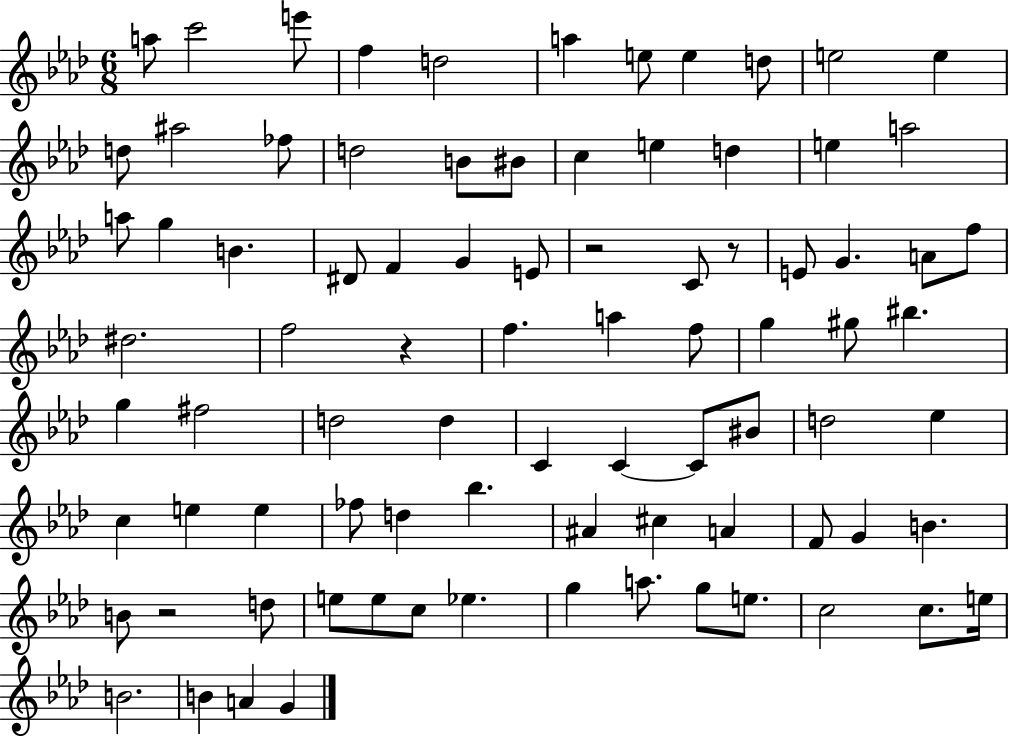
A5/e C6/h E6/e F5/q D5/h A5/q E5/e E5/q D5/e E5/h E5/q D5/e A#5/h Fb5/e D5/h B4/e B#4/e C5/q E5/q D5/q E5/q A5/h A5/e G5/q B4/q. D#4/e F4/q G4/q E4/e R/h C4/e R/e E4/e G4/q. A4/e F5/e D#5/h. F5/h R/q F5/q. A5/q F5/e G5/q G#5/e B#5/q. G5/q F#5/h D5/h D5/q C4/q C4/q C4/e B#4/e D5/h Eb5/q C5/q E5/q E5/q Fb5/e D5/q Bb5/q. A#4/q C#5/q A4/q F4/e G4/q B4/q. B4/e R/h D5/e E5/e E5/e C5/e Eb5/q. G5/q A5/e. G5/e E5/e. C5/h C5/e. E5/s B4/h. B4/q A4/q G4/q